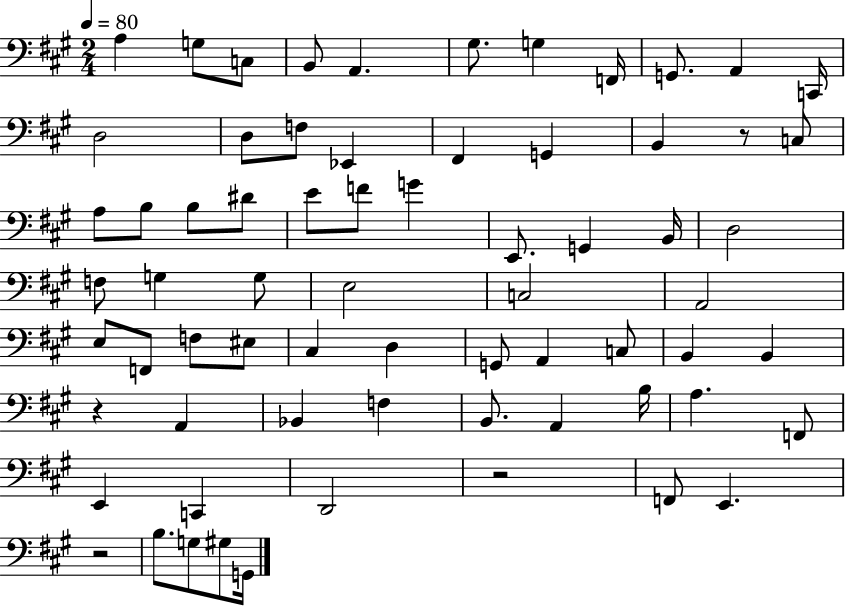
{
  \clef bass
  \numericTimeSignature
  \time 2/4
  \key a \major
  \tempo 4 = 80
  a4 g8 c8 | b,8 a,4. | gis8. g4 f,16 | g,8. a,4 c,16 | \break d2 | d8 f8 ees,4 | fis,4 g,4 | b,4 r8 c8 | \break a8 b8 b8 dis'8 | e'8 f'8 g'4 | e,8. g,4 b,16 | d2 | \break f8 g4 g8 | e2 | c2 | a,2 | \break e8 f,8 f8 eis8 | cis4 d4 | g,8 a,4 c8 | b,4 b,4 | \break r4 a,4 | bes,4 f4 | b,8. a,4 b16 | a4. f,8 | \break e,4 c,4 | d,2 | r2 | f,8 e,4. | \break r2 | b8. g8 gis8 g,16 | \bar "|."
}